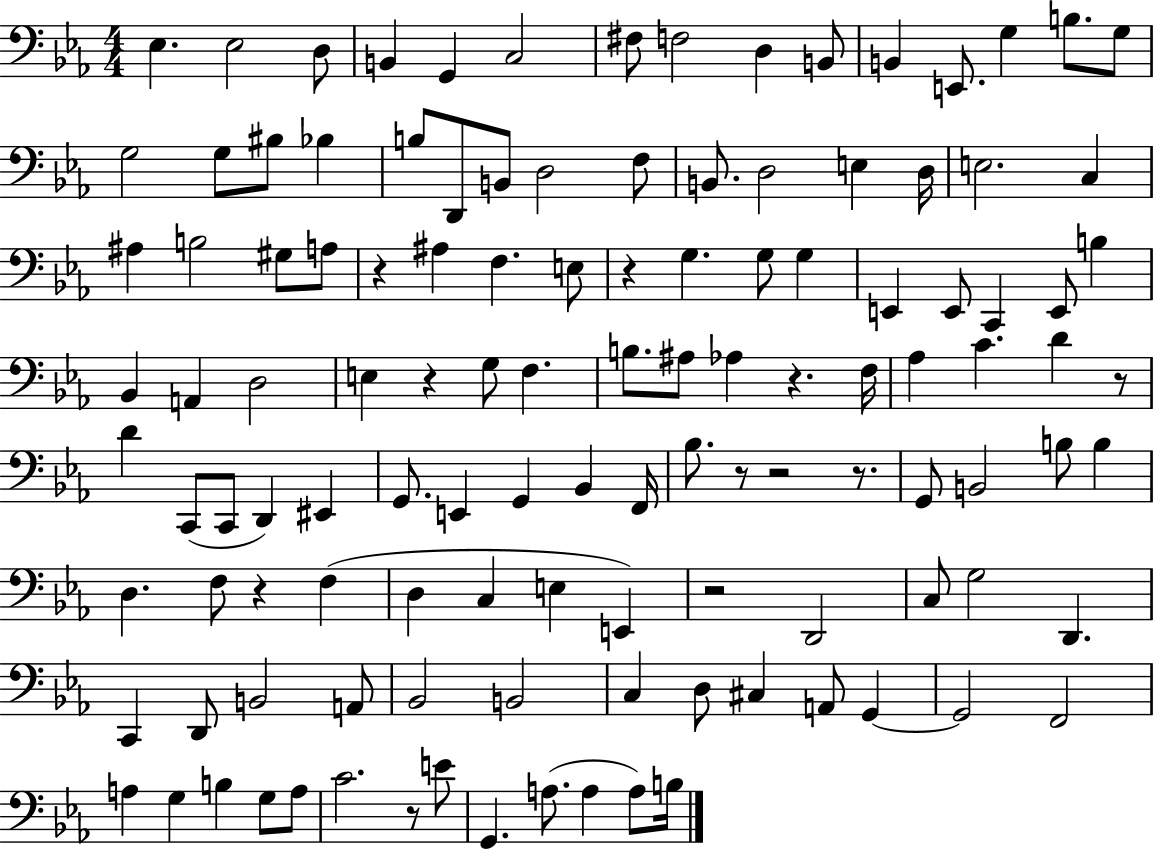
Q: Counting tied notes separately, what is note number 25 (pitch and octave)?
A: B2